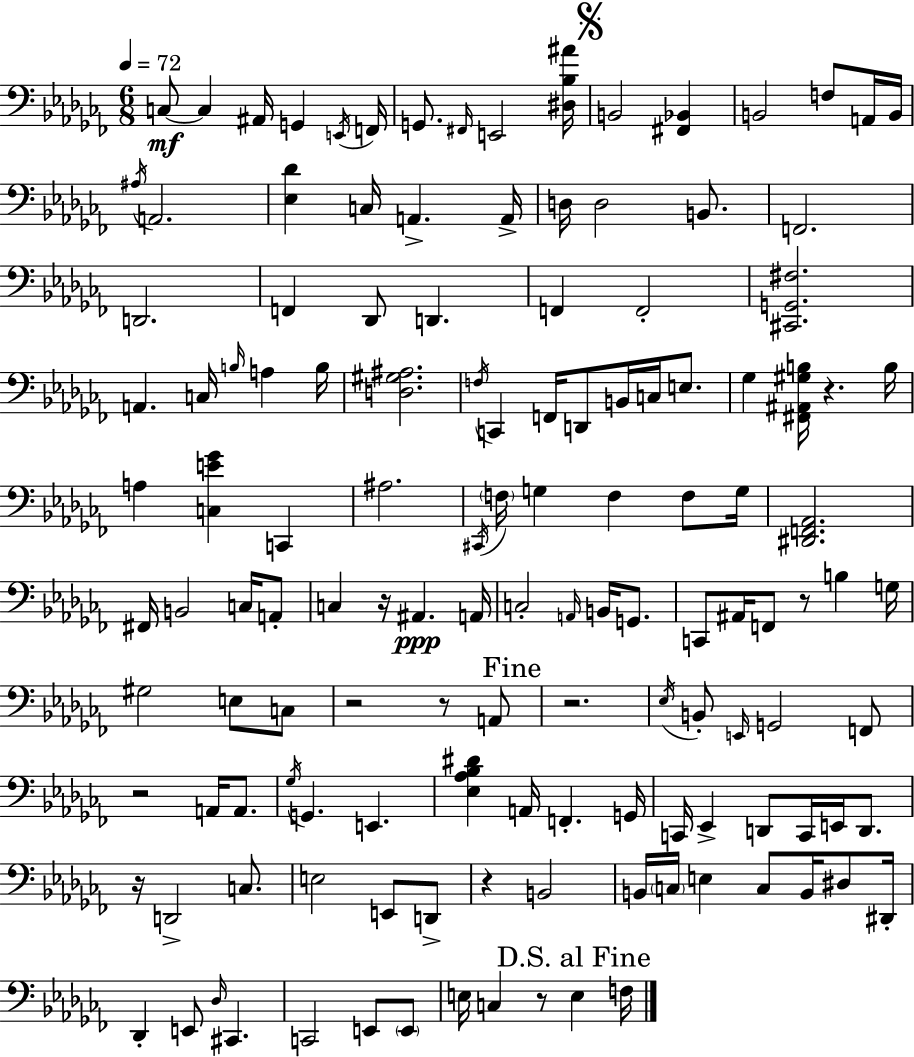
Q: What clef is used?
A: bass